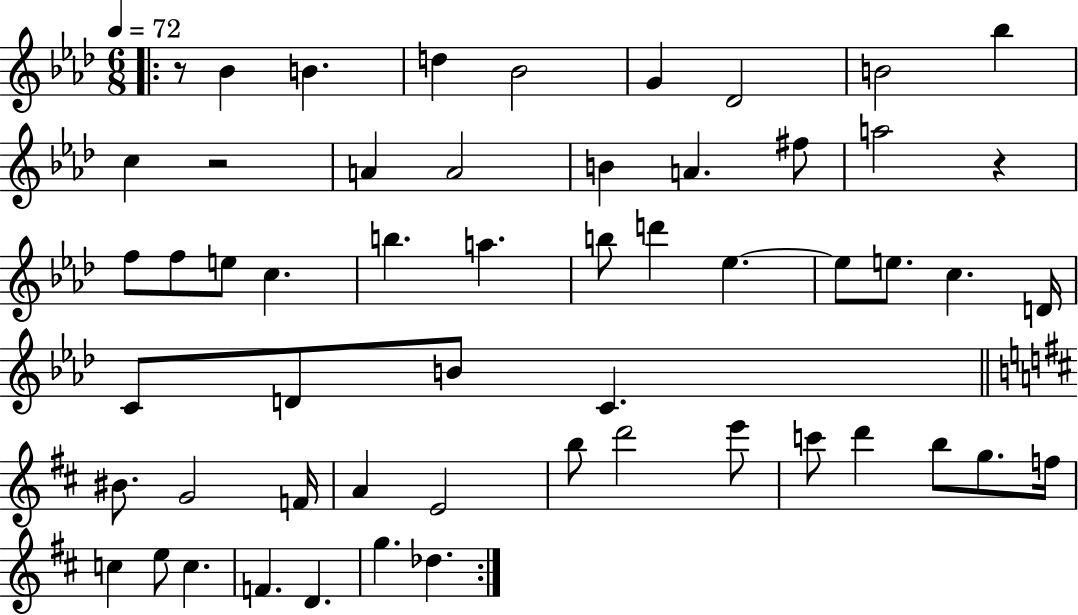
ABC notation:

X:1
T:
M:6/8
L:1/8
Q:1/4=72
K:Ab
|: z B2 =B3 | =d2 B4 | G2 D4 | =B4 _b2 |
c2 z4 | =A2 =A4 | =B2 =A3 ^f | =a4 z2 |
f f =e c3 | =b3 =a3 | =b =d'2 e3- | e =e3/2 c3 =D/2 |
C =D =B C3 ||
K:D
^B3/2 G4 =F/2 | A2 E4 | b d'4 e' | =c' d'2 b g3/2 =f/2 |
=c2 e =c3 | =F3 D3 | g3 _d3 :|